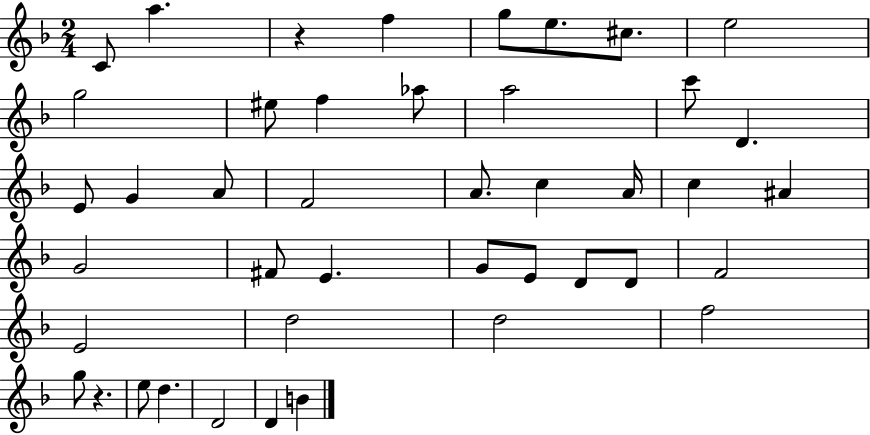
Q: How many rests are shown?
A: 2